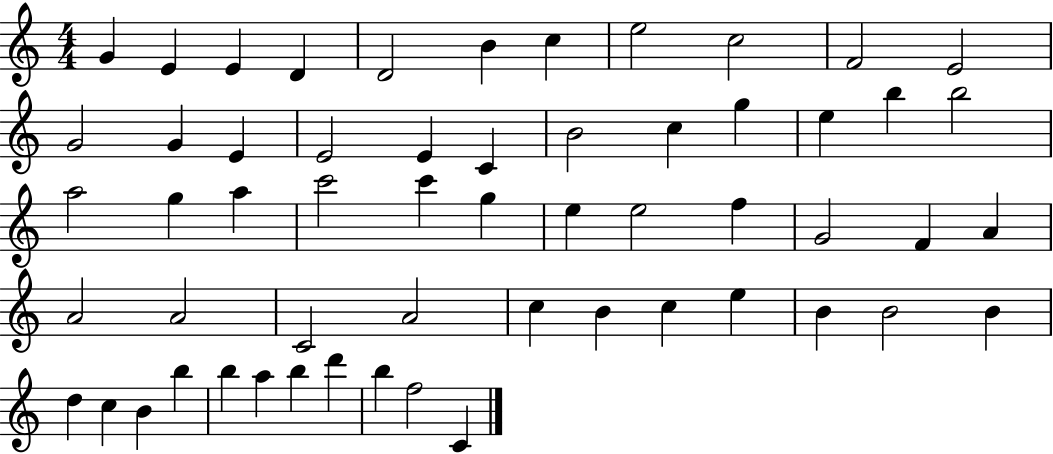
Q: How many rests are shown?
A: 0